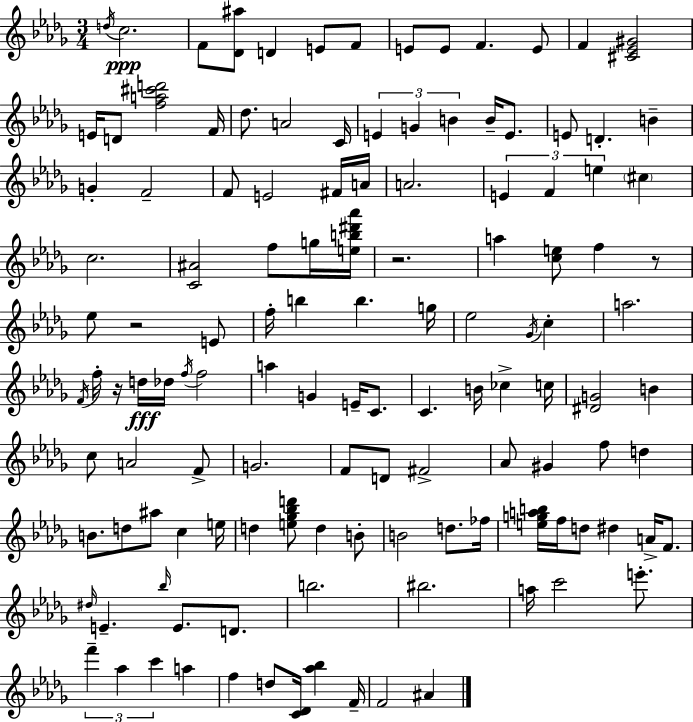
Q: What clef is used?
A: treble